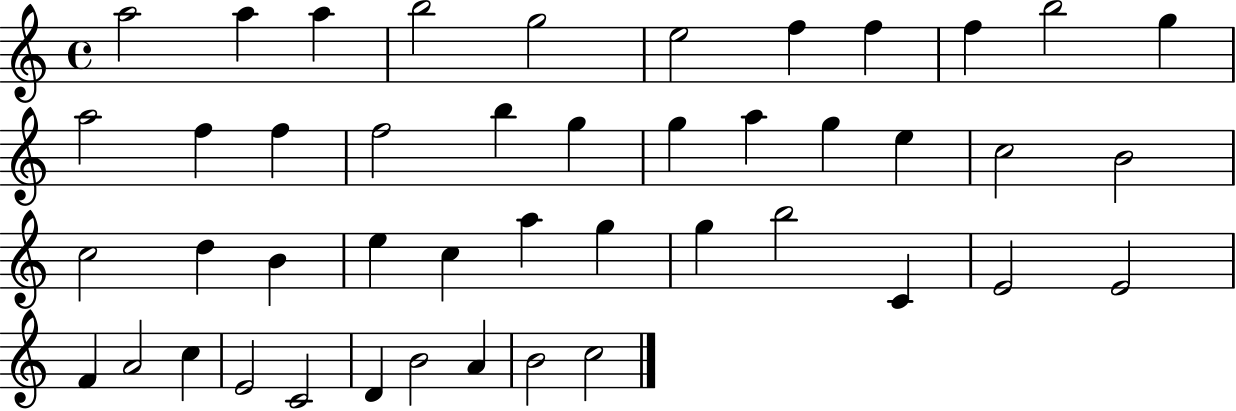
X:1
T:
M:C
L:1/8
K:C
a4 a2 a2 | b4 g4 | e4 f2 f2 | f2 b4 g2 |
a4 f2 f2 | f4 b2 g2 | g2 a2 g2 e2 | c4 B4 |
c4 d2 B2 | e2 c2 a2 g2 | g2 b4 C2 | E4 E4 |
F2 A4 c2 | E4 C4 | D2 B4 A2 | B4 c4 |]